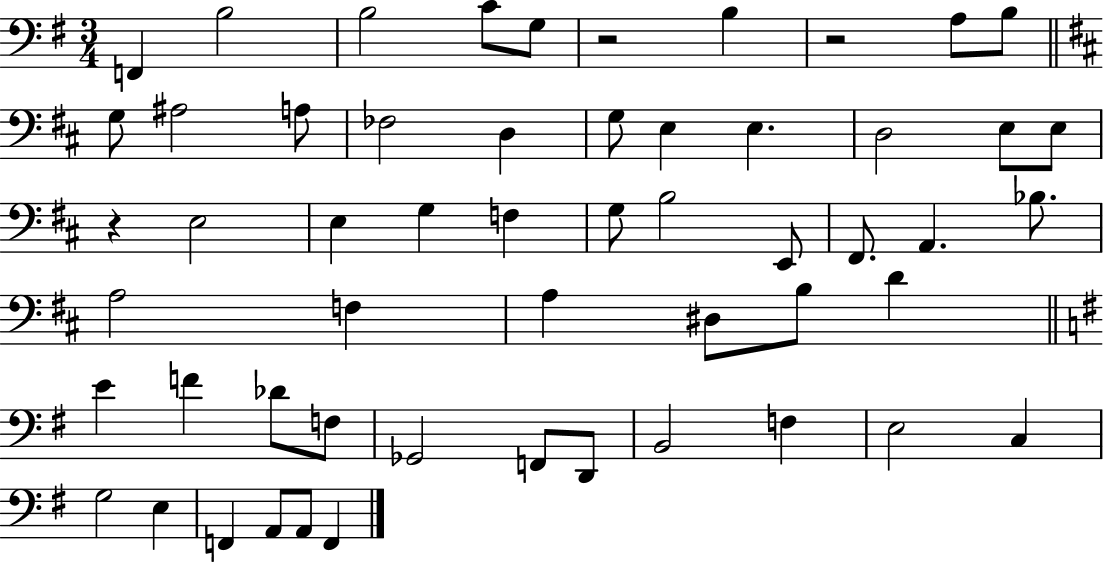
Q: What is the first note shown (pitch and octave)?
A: F2